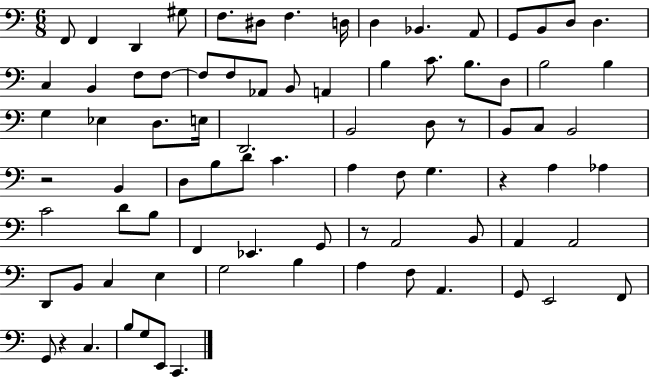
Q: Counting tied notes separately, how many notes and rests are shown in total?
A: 83